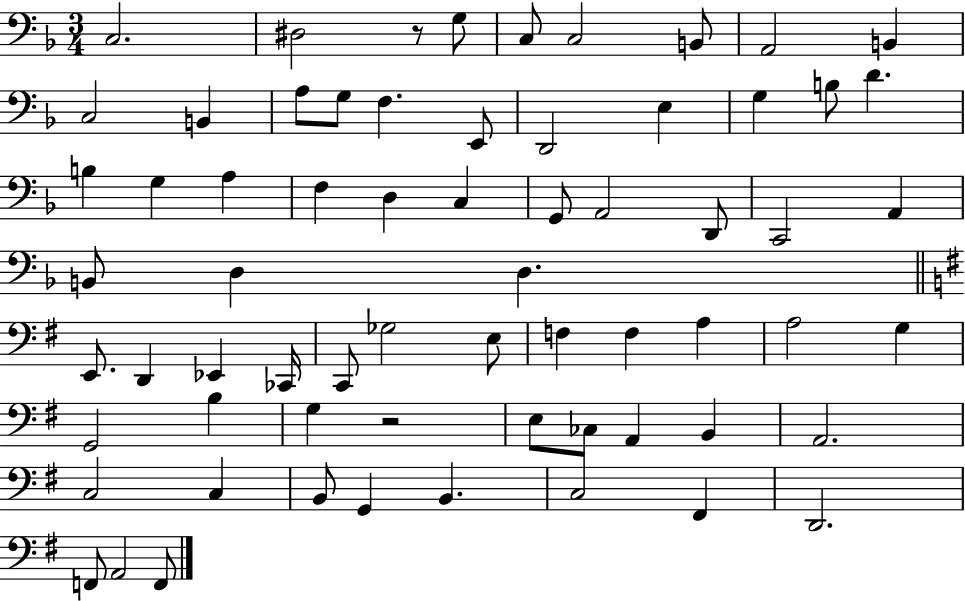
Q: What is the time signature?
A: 3/4